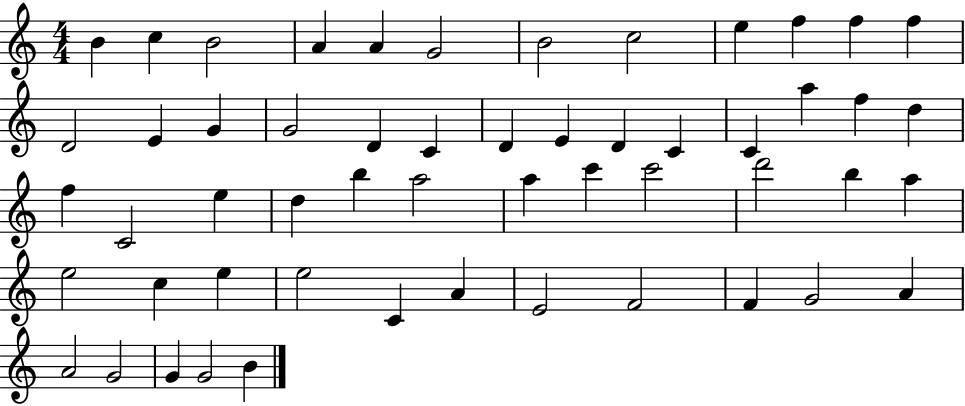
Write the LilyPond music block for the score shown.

{
  \clef treble
  \numericTimeSignature
  \time 4/4
  \key c \major
  b'4 c''4 b'2 | a'4 a'4 g'2 | b'2 c''2 | e''4 f''4 f''4 f''4 | \break d'2 e'4 g'4 | g'2 d'4 c'4 | d'4 e'4 d'4 c'4 | c'4 a''4 f''4 d''4 | \break f''4 c'2 e''4 | d''4 b''4 a''2 | a''4 c'''4 c'''2 | d'''2 b''4 a''4 | \break e''2 c''4 e''4 | e''2 c'4 a'4 | e'2 f'2 | f'4 g'2 a'4 | \break a'2 g'2 | g'4 g'2 b'4 | \bar "|."
}